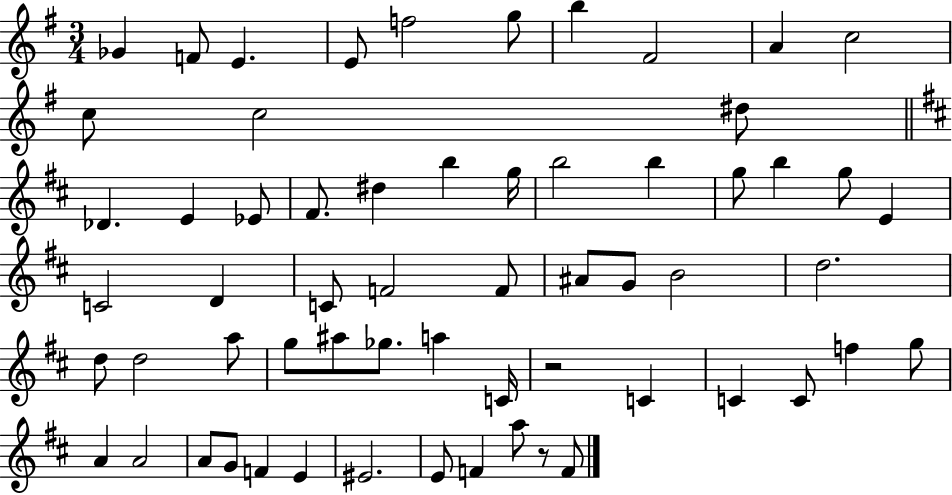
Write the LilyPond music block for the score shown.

{
  \clef treble
  \numericTimeSignature
  \time 3/4
  \key g \major
  ges'4 f'8 e'4. | e'8 f''2 g''8 | b''4 fis'2 | a'4 c''2 | \break c''8 c''2 dis''8 | \bar "||" \break \key d \major des'4. e'4 ees'8 | fis'8. dis''4 b''4 g''16 | b''2 b''4 | g''8 b''4 g''8 e'4 | \break c'2 d'4 | c'8 f'2 f'8 | ais'8 g'8 b'2 | d''2. | \break d''8 d''2 a''8 | g''8 ais''8 ges''8. a''4 c'16 | r2 c'4 | c'4 c'8 f''4 g''8 | \break a'4 a'2 | a'8 g'8 f'4 e'4 | eis'2. | e'8 f'4 a''8 r8 f'8 | \break \bar "|."
}